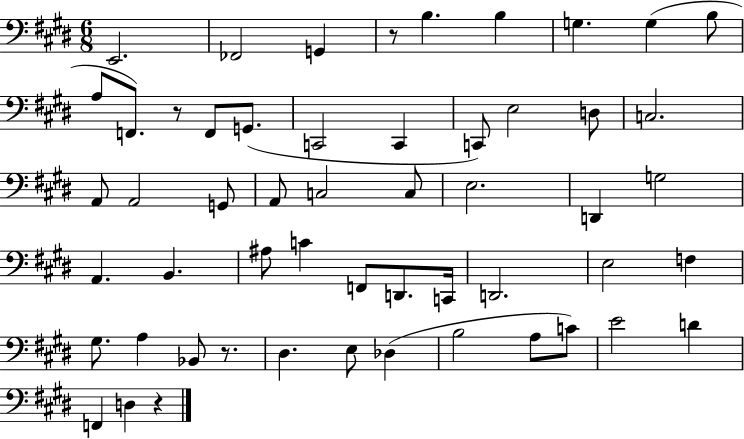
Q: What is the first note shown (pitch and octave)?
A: E2